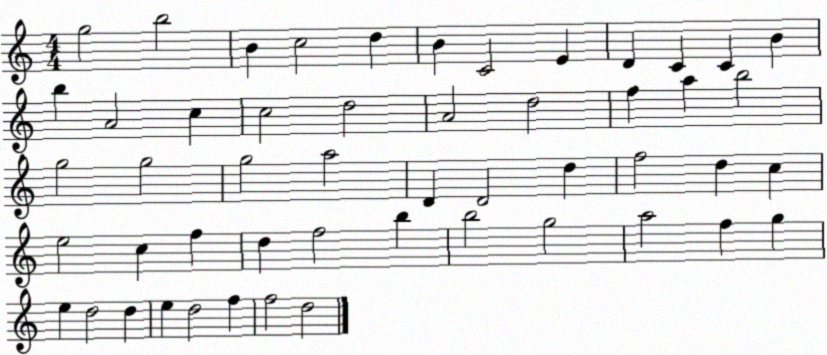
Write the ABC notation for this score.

X:1
T:
M:4/4
L:1/8
K:C
g4 b4 | B2 c4 d2 | B2 C4 E2 | D2 C2 C2 B2 |
b2 A4 c2 | c4 d4 | A4 d4 | f2 a2 b4 |
g4 g4 | g4 a4 | D2 D4 d2 | f4 d2 c2 |
e4 c2 f2 | d2 f4 b2 | b4 g4 | a4 f2 g2 |
e2 d4 d2 | e2 d4 f2 | f4 d4 |]